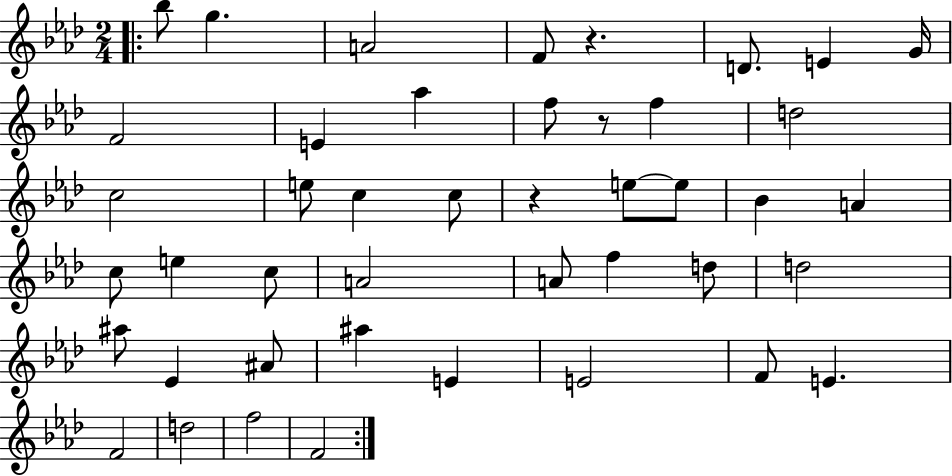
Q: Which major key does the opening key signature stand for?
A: Ab major